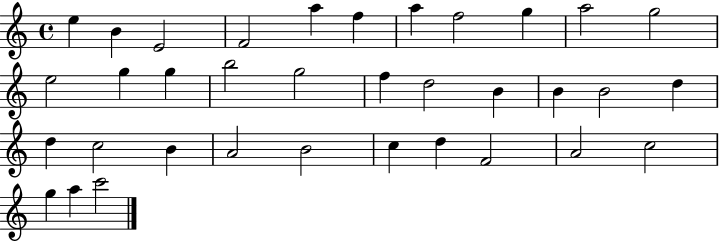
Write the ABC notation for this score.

X:1
T:
M:C
L:1/8
K:C
e2 B2 E4 | F4 a2 f2 | a2 f4 g2 | a4 g4 |
e4 g2 g2 | b4 g4 | f2 d4 B2 | B2 B4 d2 |
d2 c4 B2 | A4 B4 | c2 d2 F4 | A4 c4 |
g2 a2 c'4 |]